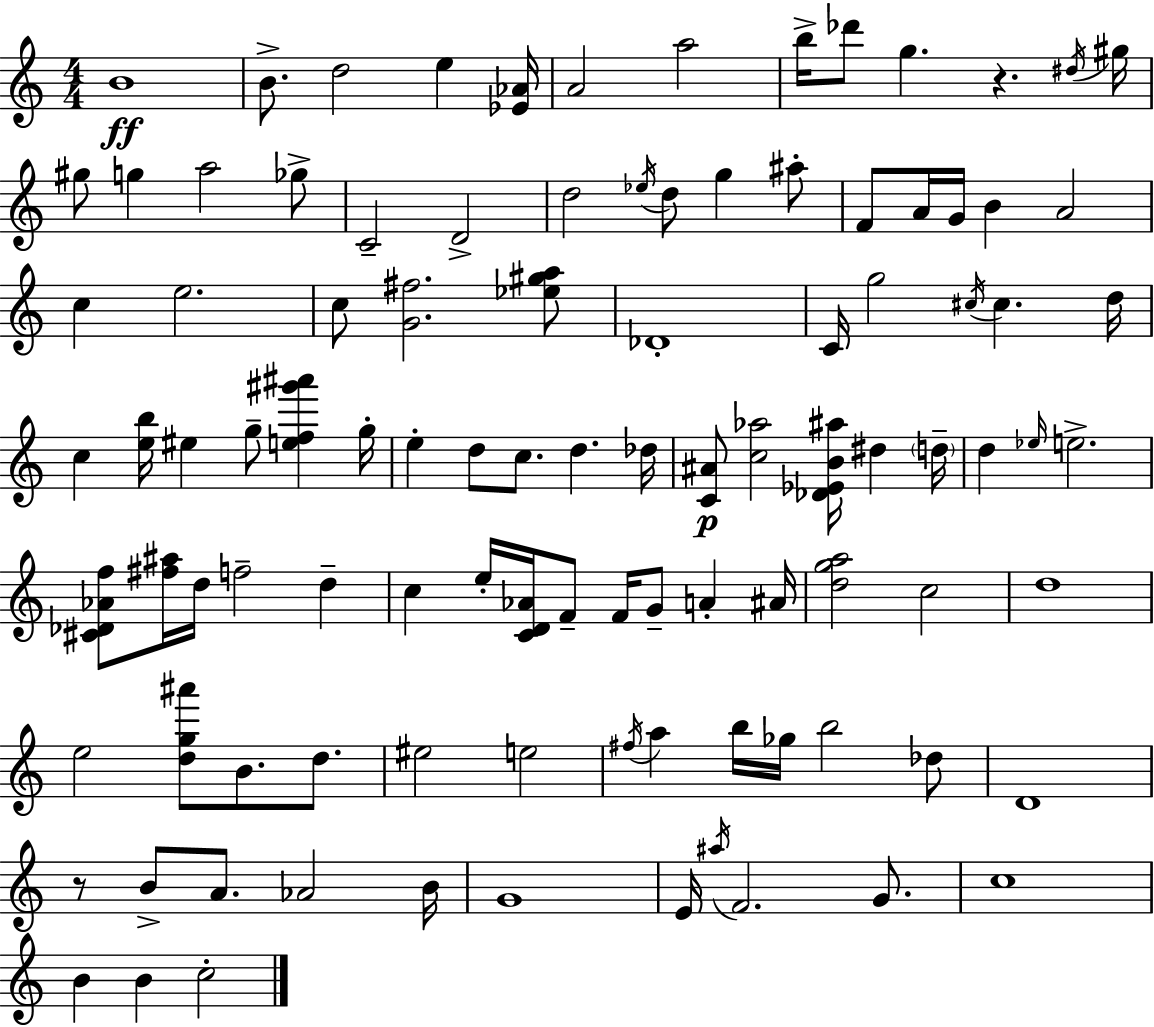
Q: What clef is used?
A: treble